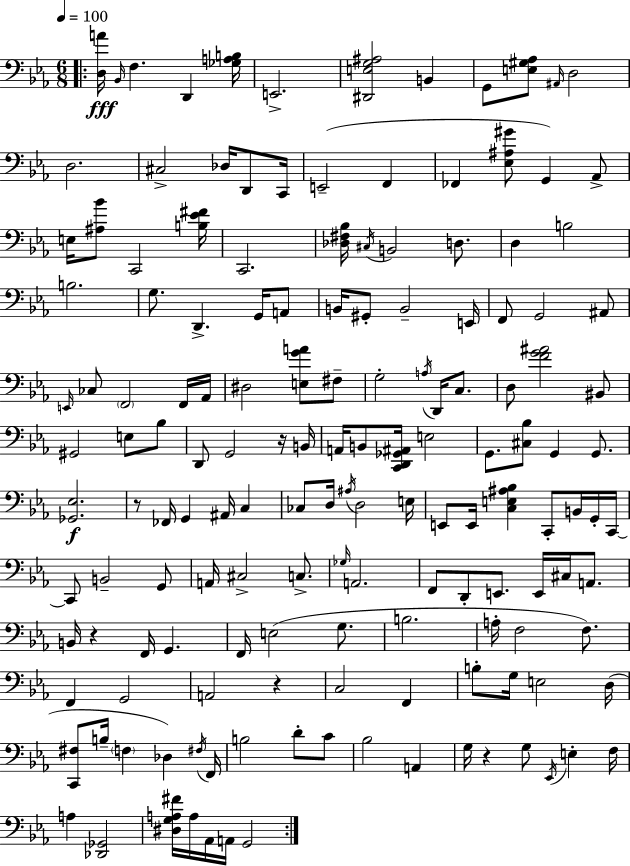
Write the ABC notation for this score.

X:1
T:
M:6/8
L:1/8
Q:1/4=100
K:Cm clef=bass
|: !fff![D,=A]/2 {B,,/2} F,3 D,,2 [_G,=A,=B,]/2 | !accent!=E,,6 | [^D,,=E,G,^A,]4 =B,,2 | G,, [=E,^G,A,] {^A,,/2} D,4 |
D,6 | !accent!^C,4 _D,/2 =D,, =C,,/2 | (!tenuto!=E,,4 F,,2 | _F,,2 [E,^A,^G] =G,,2) !accent!_A,, |
=E,/2 [^A,B] C,,4 [=B,_E^F]/2 | C,,6 | [_D,^F,B,]/2 {/^C,/2} =B,,4 =D,3/2 | D,2 =B,4 |
=B,6 | G,3/2 !accent!D,,3 G,,/2 =A,, | =B,,/2 .^G,, !tenuto!=B,,4 =E,,/2 | F,, G,,4 ^A,, |
{=E,,/2} _C, F,,4 F,,/2 A,,/2 | ^D,4 [=E,G=A] !tenuto!^F, | .G,4 {/=A,/2} D,,/2 C,3/2 | D, [FG^A]4 ^B,, |
^G,,4 =E, B, | D,, G,,4 z/2 =B,,/2 | =A,,/2 =B,, [C,,D,,_G,,^A,,]/2 =E,4 | G,,3/2 [^C,B,] G,,2 G,,3/2 |
!f![_G,,E,]6 | z _F,,/2 G,,2 ^A,,/2 C,2 | _C, D,/2 {/^A,/2} D,4 =E,/2 | =E,, =E,,/2 [C,=E,^A,B,]2 .C,, =B,,/2 .G,,/2 C,,/2- |
C,, !tenuto!=B,,4 G,, | =A,,/2 !accent!^C,4 !accent!=C,3/2 | {_G,/2} =A,,6 | F,, .D,, =E,,3/2 =E,,/2 ^C,/2 =A,,3/2 |
=B,,/2 z2 F,,/2 G,,3 | F,,/2 (=E,4 G,3/2 | =B,6 | .=A,/2 F,4 F,3/2) |
F,,2 G,,4 | =A,,4 z2 | C,4 F,,2 | .=B, G,/2 =E,4 (D,/2 |
[C,,^F,] !tenuto!=B,/2 =F,2 _D,2) {/^F,/2} =F,,/2 | =B,4 .D C | B,4 =A,,2 | G,/2 z2 G, {/E,,/2} .=E,2 F,/2 |
=A,2 [_D,,_G,,]4 | [^D,G,=A,^F]/2 =A,/2 _A,,/2 =A,,/2 G,,4 :|